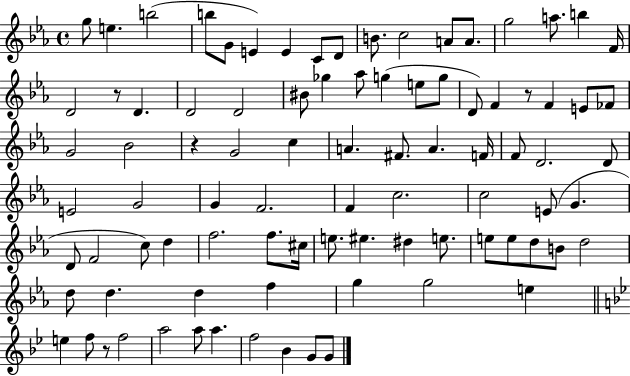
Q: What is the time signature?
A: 4/4